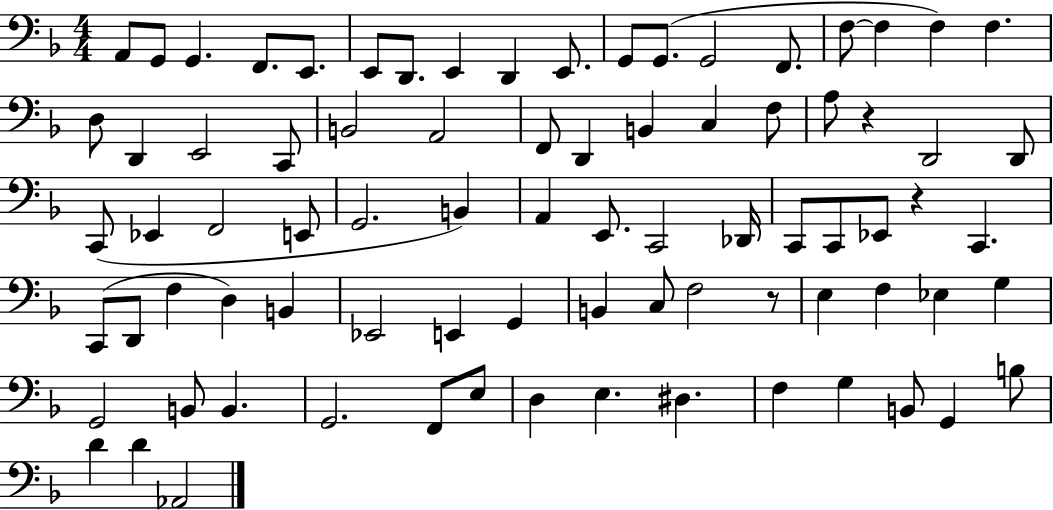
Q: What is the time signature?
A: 4/4